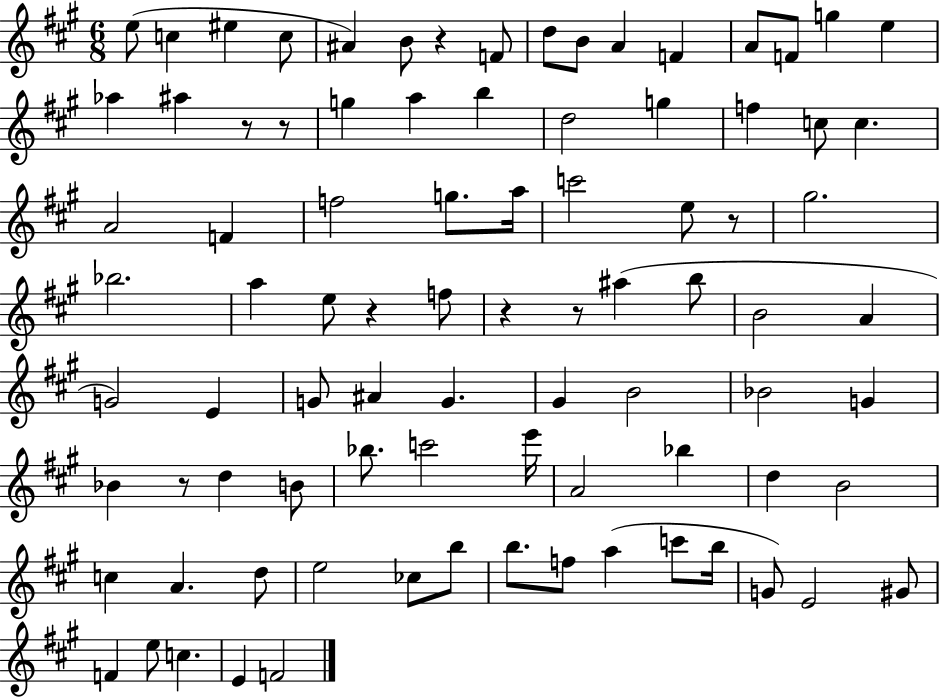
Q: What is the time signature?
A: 6/8